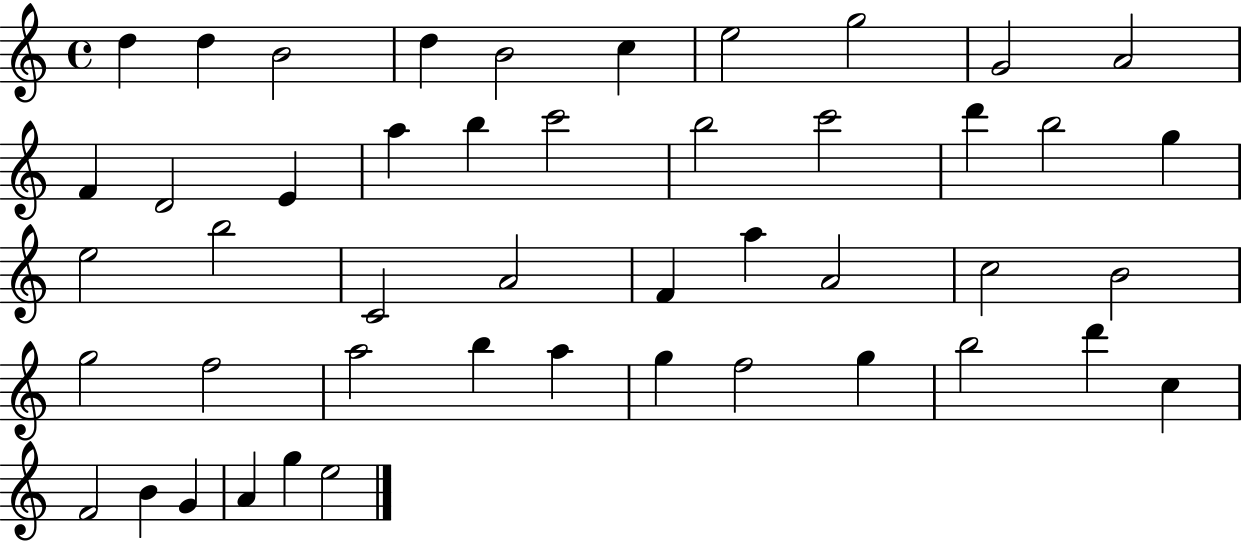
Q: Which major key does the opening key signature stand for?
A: C major